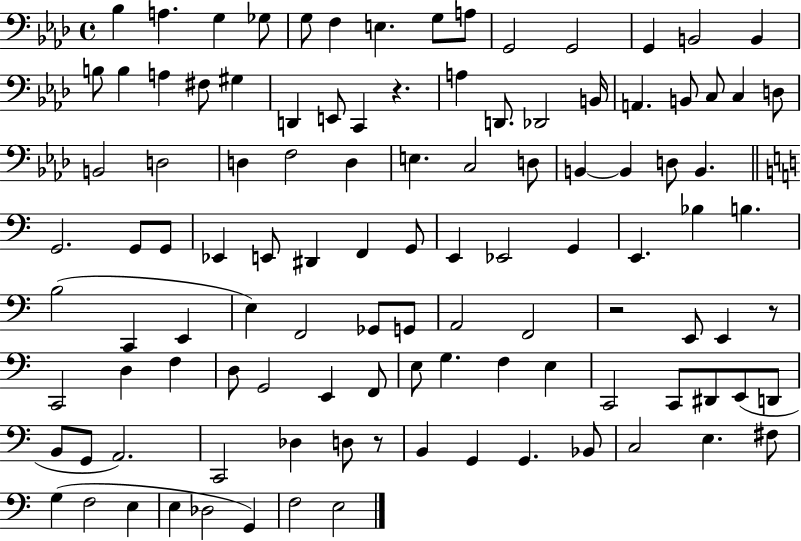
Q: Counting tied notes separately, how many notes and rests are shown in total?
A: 109